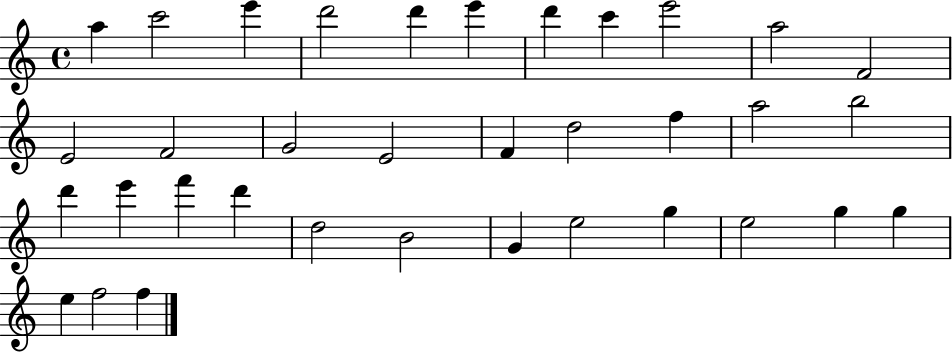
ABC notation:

X:1
T:
M:C
L:1/8
K:C
a2 c'4 e'2 | d'4 d'2 e'2 | d'2 c'2 e'4 | a4 F4 |
E4 F4 | G4 E4 | F2 d4 f2 | a4 b4 |
d'2 e'2 f'2 d'2 | d4 B4 | G2 e4 g2 | e4 g2 g2 |
e2 f4 f2 |]